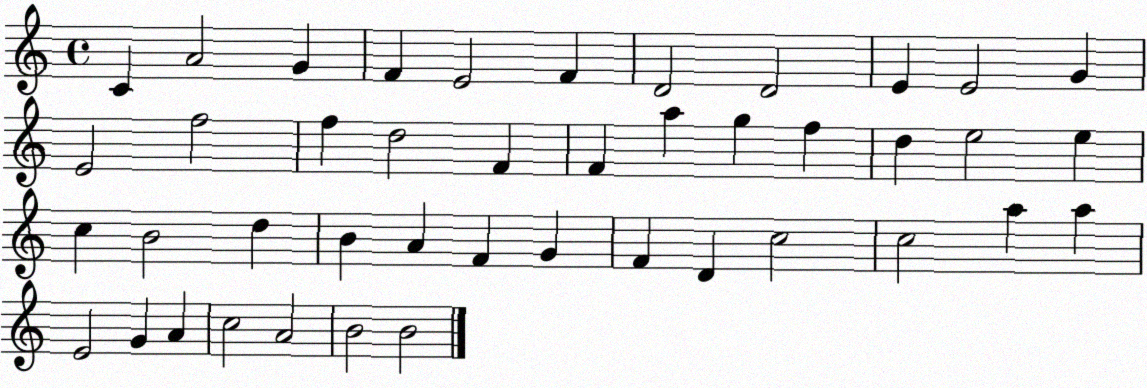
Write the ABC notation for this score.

X:1
T:
M:C
L:1/8
K:C
C2 A4 G2 | F2 E4 F2 | D4 D4 | E2 E4 G2 |
E4 f4 | f2 d4 F2 | F2 a2 g2 f2 | d2 e4 e2 |
c2 B4 d2 | B2 A2 F2 G2 | F2 D2 c4 | c4 a2 a2 |
E4 G2 A2 | c4 A4 | B4 B4 |]